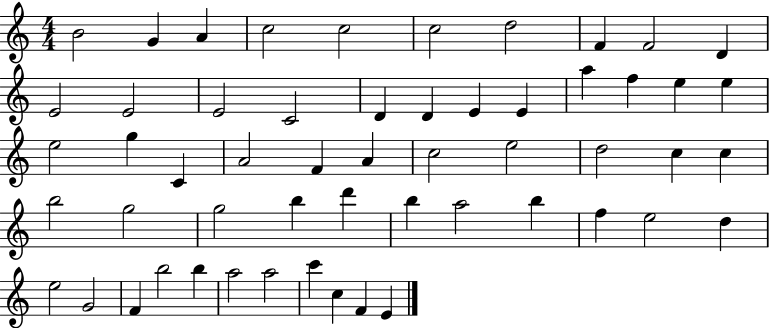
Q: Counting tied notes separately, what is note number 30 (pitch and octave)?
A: E5